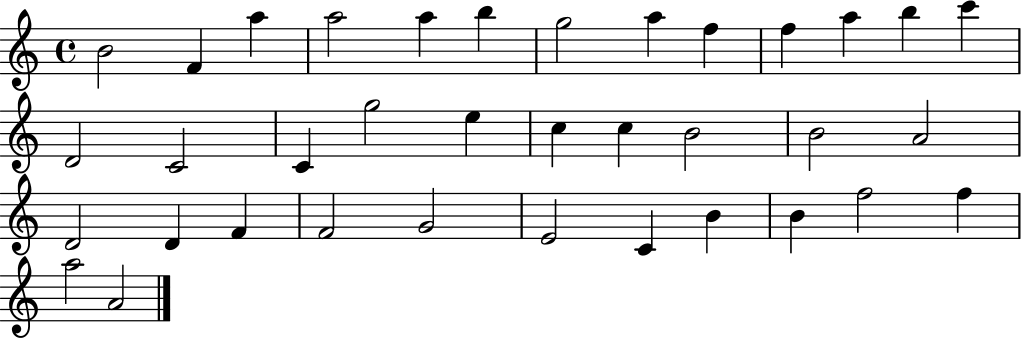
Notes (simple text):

B4/h F4/q A5/q A5/h A5/q B5/q G5/h A5/q F5/q F5/q A5/q B5/q C6/q D4/h C4/h C4/q G5/h E5/q C5/q C5/q B4/h B4/h A4/h D4/h D4/q F4/q F4/h G4/h E4/h C4/q B4/q B4/q F5/h F5/q A5/h A4/h